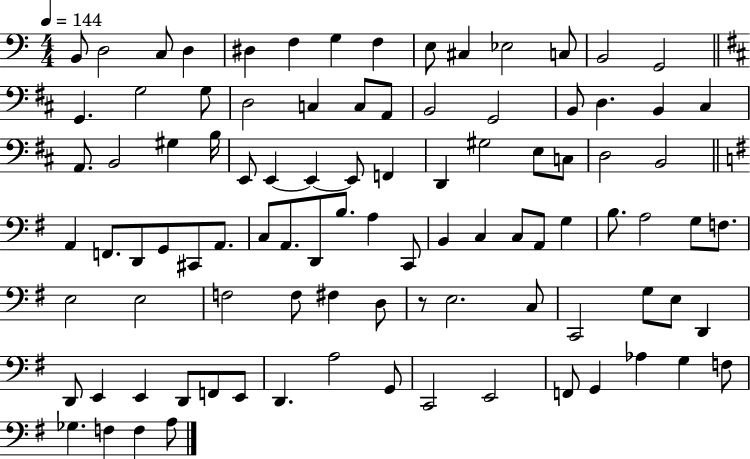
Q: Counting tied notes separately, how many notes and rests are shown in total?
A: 96